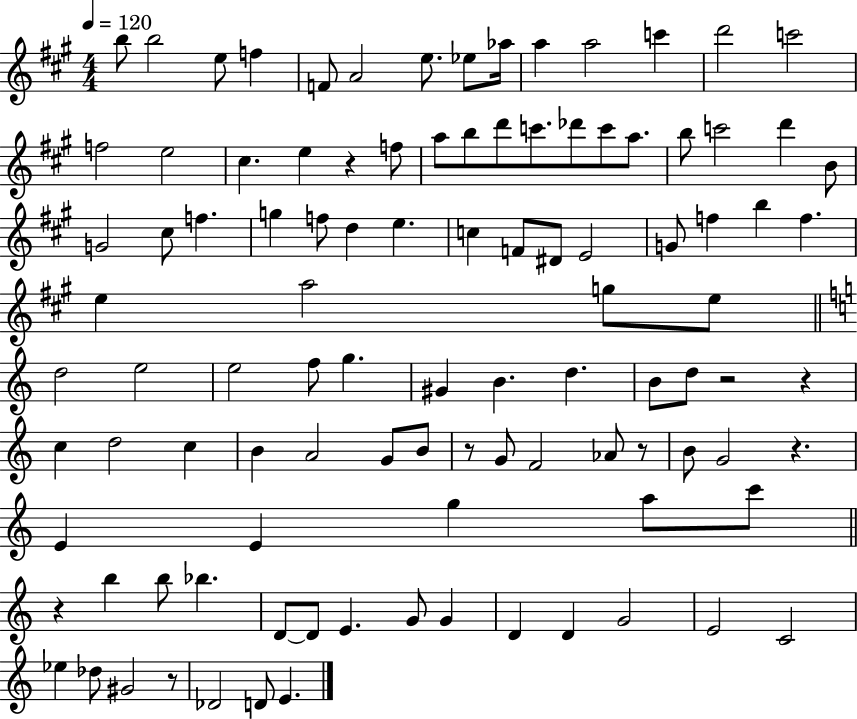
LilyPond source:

{
  \clef treble
  \numericTimeSignature
  \time 4/4
  \key a \major
  \tempo 4 = 120
  b''8 b''2 e''8 f''4 | f'8 a'2 e''8. ees''8 aes''16 | a''4 a''2 c'''4 | d'''2 c'''2 | \break f''2 e''2 | cis''4. e''4 r4 f''8 | a''8 b''8 d'''8 c'''8. des'''8 c'''8 a''8. | b''8 c'''2 d'''4 b'8 | \break g'2 cis''8 f''4. | g''4 f''8 d''4 e''4. | c''4 f'8 dis'8 e'2 | g'8 f''4 b''4 f''4. | \break e''4 a''2 g''8 e''8 | \bar "||" \break \key c \major d''2 e''2 | e''2 f''8 g''4. | gis'4 b'4. d''4. | b'8 d''8 r2 r4 | \break c''4 d''2 c''4 | b'4 a'2 g'8 b'8 | r8 g'8 f'2 aes'8 r8 | b'8 g'2 r4. | \break e'4 e'4 g''4 a''8 c'''8 | \bar "||" \break \key c \major r4 b''4 b''8 bes''4. | d'8~ d'8 e'4. g'8 g'4 | d'4 d'4 g'2 | e'2 c'2 | \break ees''4 des''8 gis'2 r8 | des'2 d'8 e'4. | \bar "|."
}